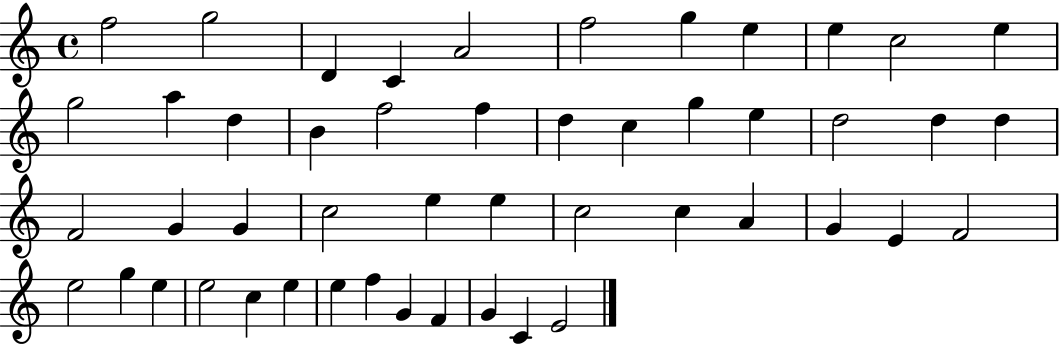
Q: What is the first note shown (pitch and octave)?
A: F5